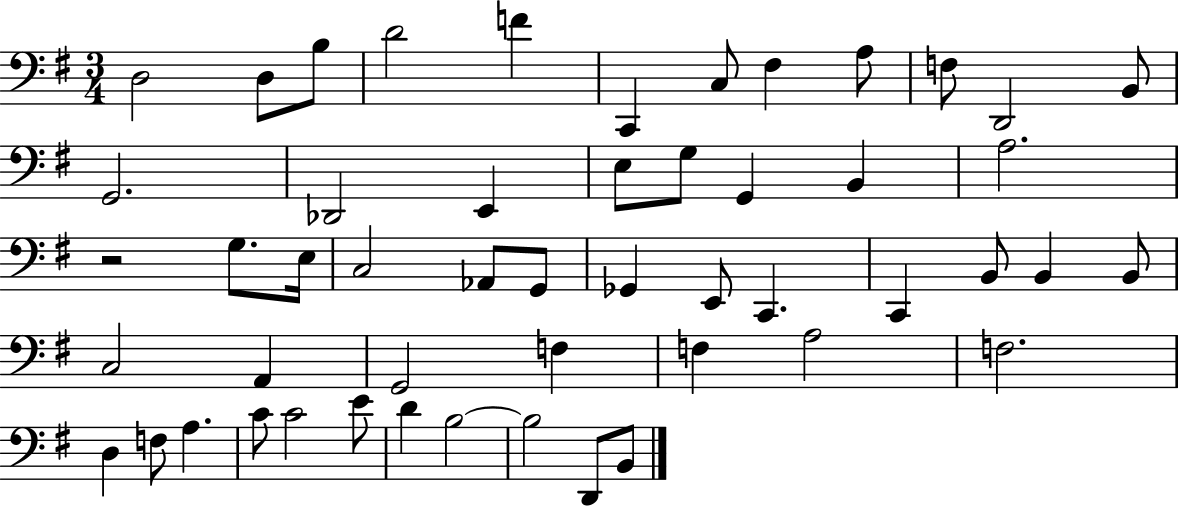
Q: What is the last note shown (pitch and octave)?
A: B2